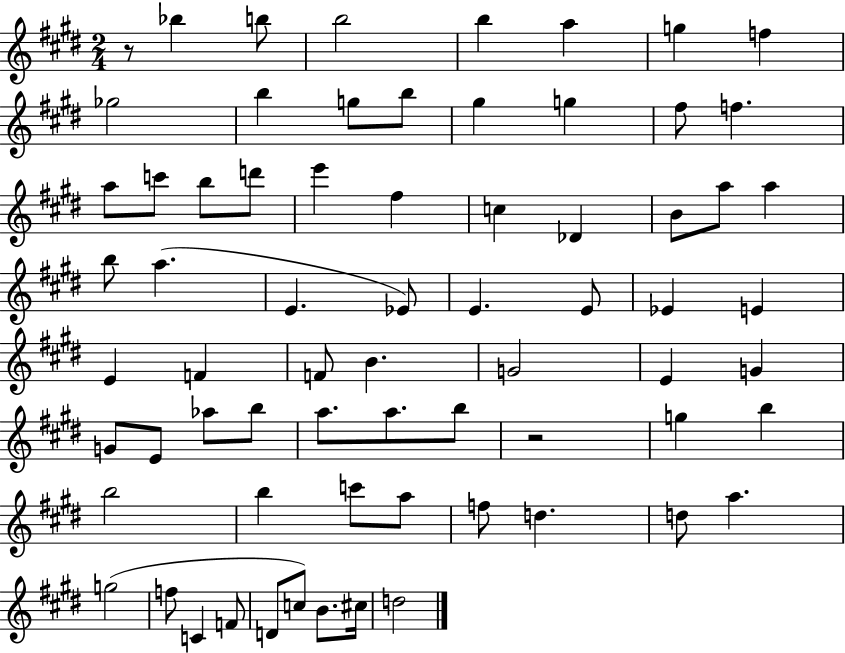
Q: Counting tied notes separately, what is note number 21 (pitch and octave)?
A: F#5